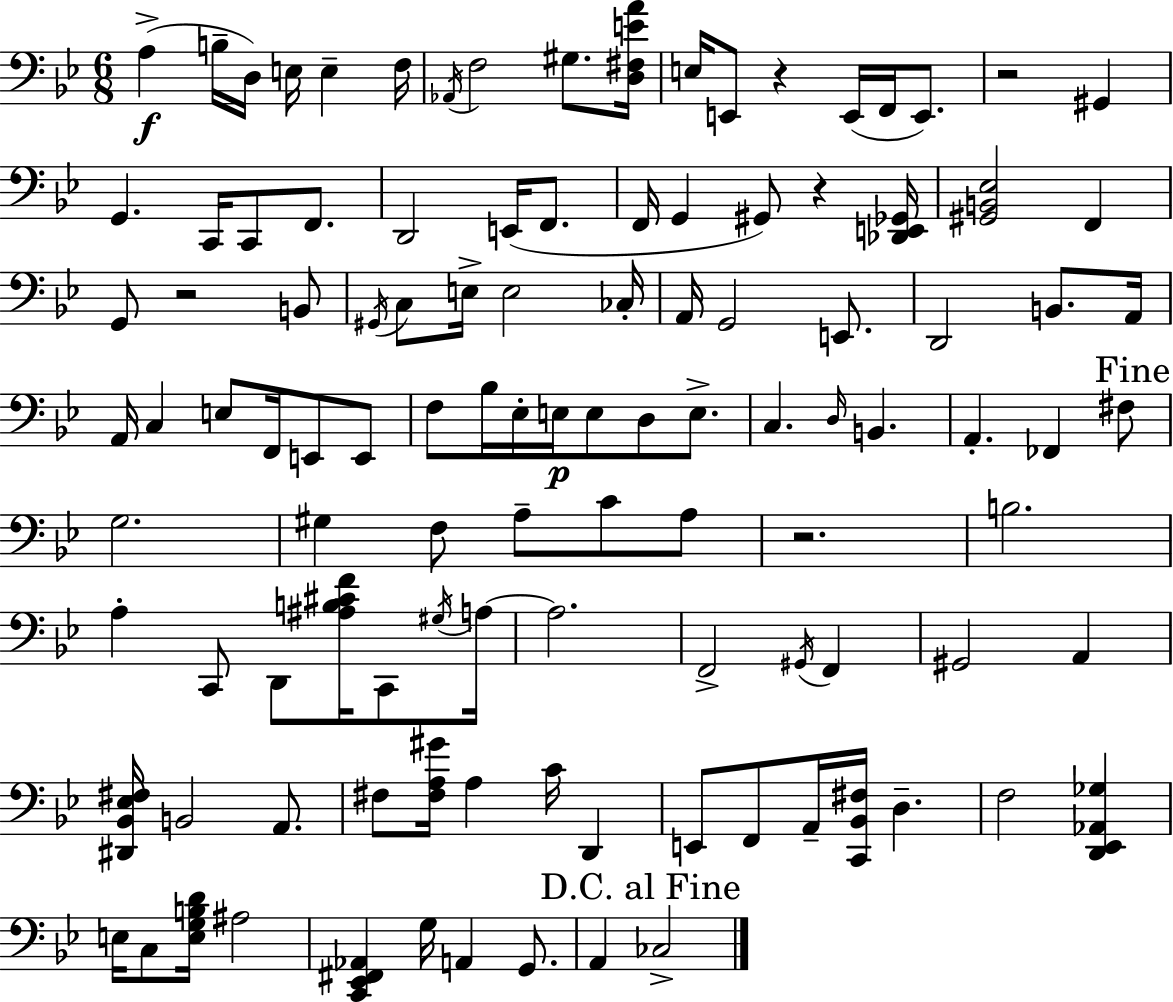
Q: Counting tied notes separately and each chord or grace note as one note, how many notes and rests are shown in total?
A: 111